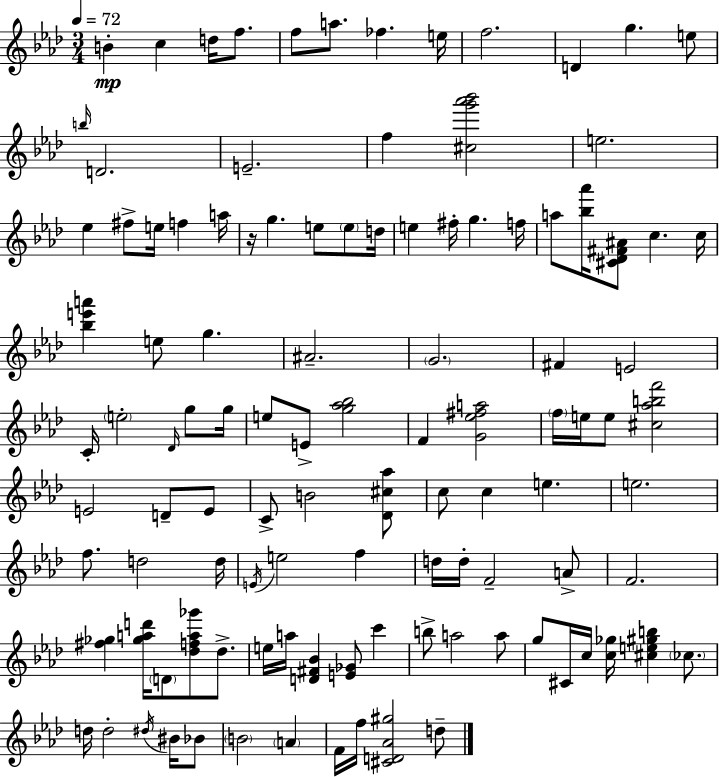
B4/q C5/q D5/s F5/e. F5/e A5/e. Fb5/q. E5/s F5/h. D4/q G5/q. E5/e {B5/s} D4/h. E4/h. F5/q [C#5,G6,Ab6,Bb6]/h E5/h. Eb5/q F#5/e E5/s F5/q A5/s R/s G5/q. E5/e E5/e D5/s E5/q F#5/s G5/q. F5/s A5/e [Bb5,Ab6]/s [C#4,Db4,F#4,A#4]/e C5/q. C5/s [Bb5,E6,A6]/q E5/e G5/q. A#4/h. G4/h. F#4/q E4/h C4/s E5/h {Db4/s} G5/e G5/s E5/e E4/e [G5,Ab5,Bb5]/h F4/q [G4,Eb5,F#5,A5]/h F5/s E5/s E5/e [C#5,Ab5,B5,F6]/h E4/h D4/e E4/e C4/e B4/h [Db4,C#5,Ab5]/e C5/e C5/q E5/q. E5/h. F5/e. D5/h D5/s {E4/s} E5/h F5/q D5/s D5/s F4/h A4/e F4/h. [F#5,Gb5]/q [Gb5,A5,D6]/s D4/e [Db5,F5,A5,Gb6]/e Db5/e. E5/s A5/s [D4,F#4,Bb4]/q [E4,Gb4]/e C6/q B5/e A5/h A5/e G5/e C#4/s C5/s [C5,Gb5]/s [C#5,E5,G#5,B5]/q Cb5/e. D5/s D5/h {D#5/s} B#4/s Bb4/e B4/h A4/q F4/s F5/s [C#4,D4,Ab4,G#5]/h D5/e